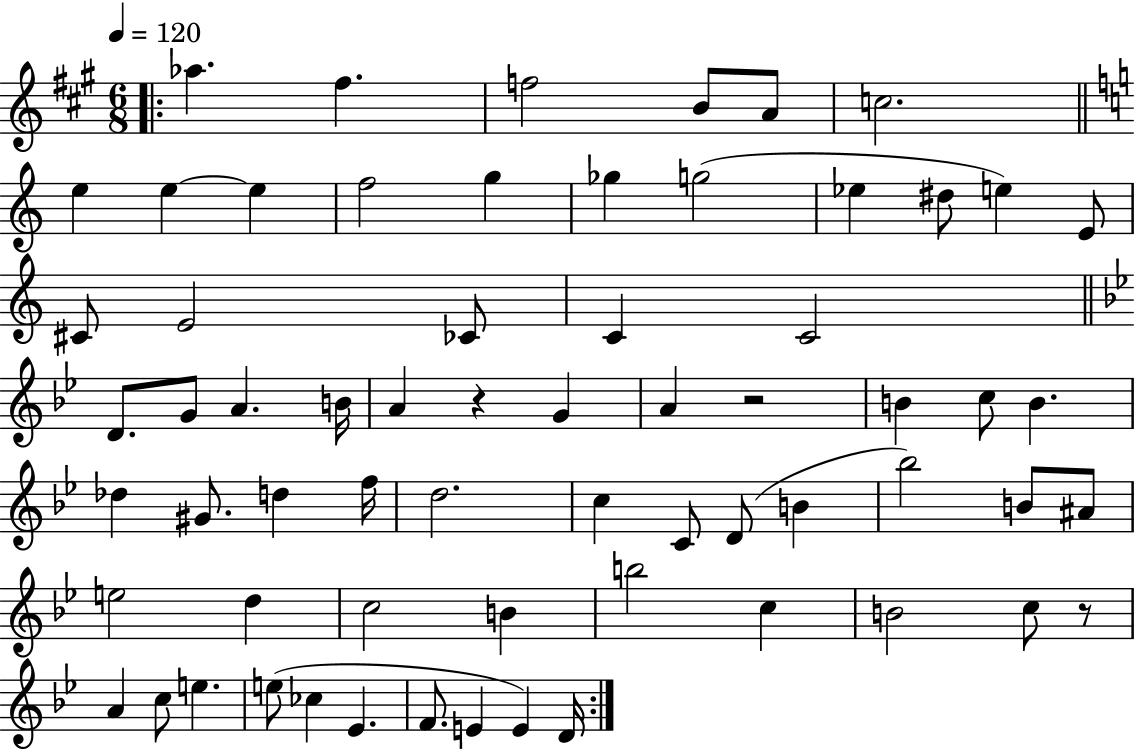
X:1
T:
M:6/8
L:1/8
Q:1/4=120
K:A
|: _a3 f3 | =f4 B A | =c6 ||
K:C
e2 e2- e2 | f4 g2 | _g2 (=g4 | _e2 ^d =e2) =E |
^C E4 _C | C2 C4 ||
K:Bb
D3/2 G A3 =B/2 | A2 z2 G2 | A2 z4 | =B2 c =B3 |
_d2 ^G3/2 =d2 f/2 | d6 | c2 C (D =B2 | b4) =B ^A |
=e4 d2 | c4 =B2 | =b4 c2 | =B4 c z |
A2 c =e3 | (=e _c2 _E3 | F3/2 =E2 =E2) D/2 :|